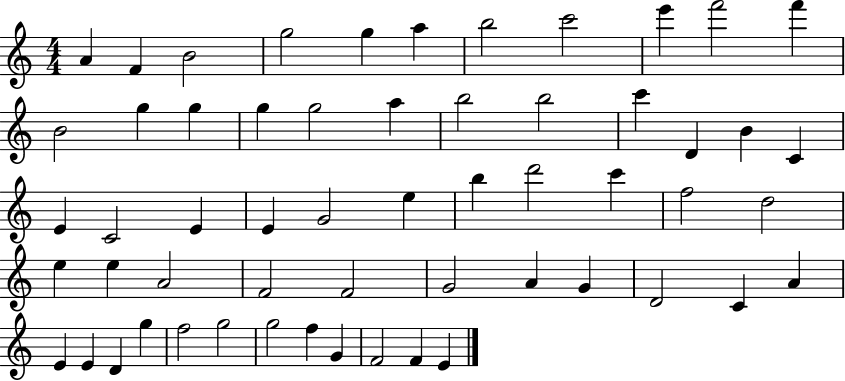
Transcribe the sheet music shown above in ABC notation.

X:1
T:
M:4/4
L:1/8
K:C
A2 F2 B4 | g4 g2 a2 | b4 c'4 | e'2 f'4 f'2 |
B4 g2 g2 | g2 g4 a2 | b4 b4 | c'2 D2 B2 C2 |
E2 C4 E2 | E2 G4 e2 | b2 d'4 c'2 | f4 d4 |
e2 e2 A4 | F4 F4 | G4 A2 G2 | D4 C2 A2 |
E2 E2 D2 g2 | f4 g4 | g4 f2 G2 | F4 F2 E2 |]